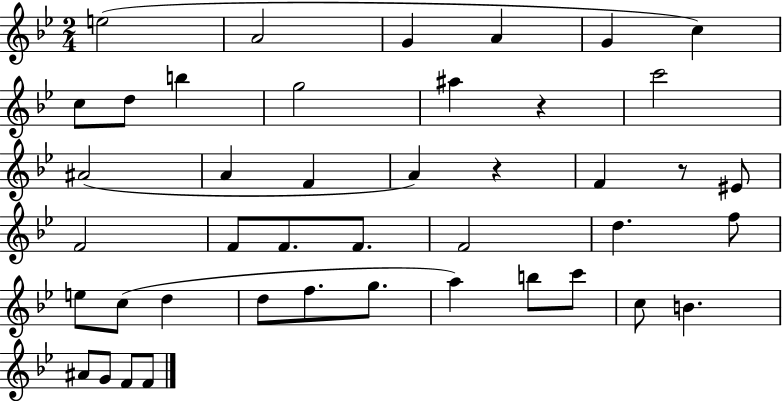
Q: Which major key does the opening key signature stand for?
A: Bb major